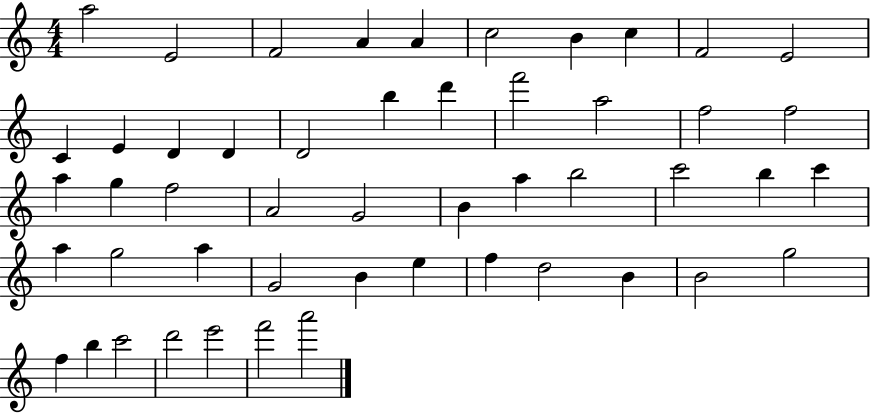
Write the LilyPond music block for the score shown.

{
  \clef treble
  \numericTimeSignature
  \time 4/4
  \key c \major
  a''2 e'2 | f'2 a'4 a'4 | c''2 b'4 c''4 | f'2 e'2 | \break c'4 e'4 d'4 d'4 | d'2 b''4 d'''4 | f'''2 a''2 | f''2 f''2 | \break a''4 g''4 f''2 | a'2 g'2 | b'4 a''4 b''2 | c'''2 b''4 c'''4 | \break a''4 g''2 a''4 | g'2 b'4 e''4 | f''4 d''2 b'4 | b'2 g''2 | \break f''4 b''4 c'''2 | d'''2 e'''2 | f'''2 a'''2 | \bar "|."
}